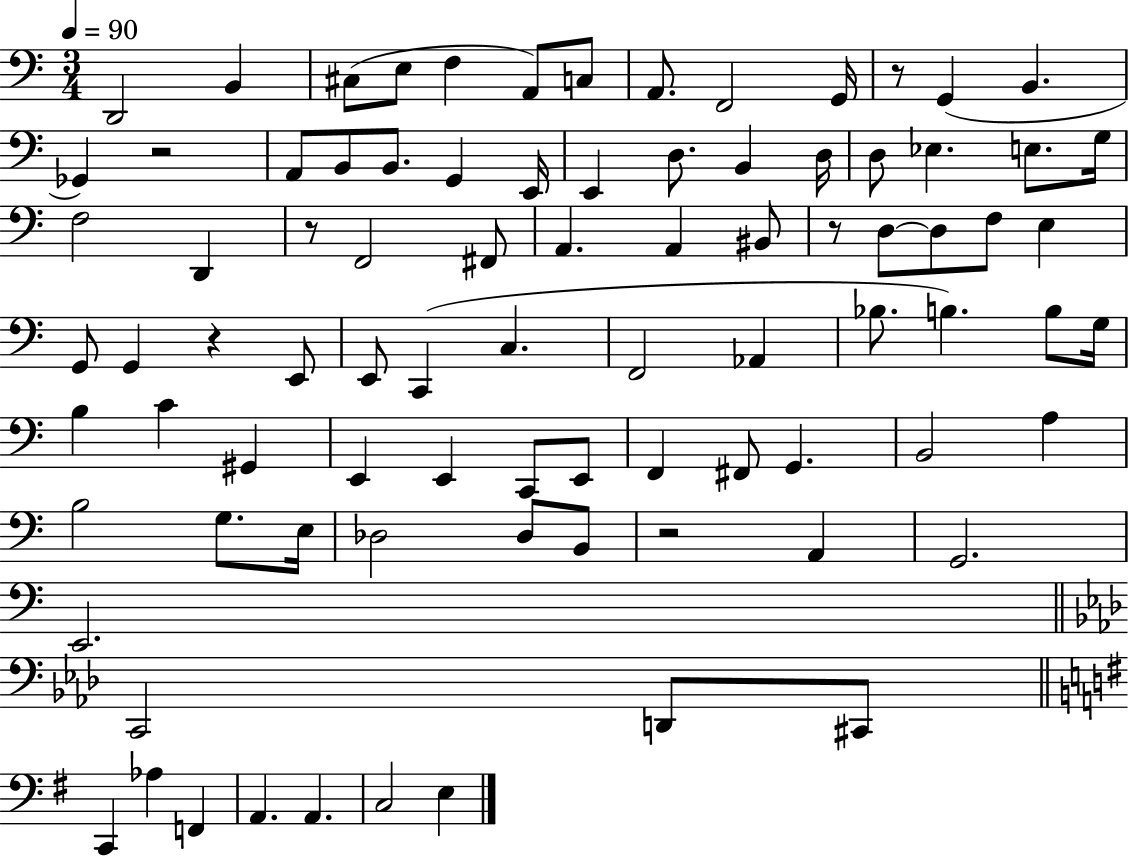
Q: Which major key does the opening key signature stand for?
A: C major